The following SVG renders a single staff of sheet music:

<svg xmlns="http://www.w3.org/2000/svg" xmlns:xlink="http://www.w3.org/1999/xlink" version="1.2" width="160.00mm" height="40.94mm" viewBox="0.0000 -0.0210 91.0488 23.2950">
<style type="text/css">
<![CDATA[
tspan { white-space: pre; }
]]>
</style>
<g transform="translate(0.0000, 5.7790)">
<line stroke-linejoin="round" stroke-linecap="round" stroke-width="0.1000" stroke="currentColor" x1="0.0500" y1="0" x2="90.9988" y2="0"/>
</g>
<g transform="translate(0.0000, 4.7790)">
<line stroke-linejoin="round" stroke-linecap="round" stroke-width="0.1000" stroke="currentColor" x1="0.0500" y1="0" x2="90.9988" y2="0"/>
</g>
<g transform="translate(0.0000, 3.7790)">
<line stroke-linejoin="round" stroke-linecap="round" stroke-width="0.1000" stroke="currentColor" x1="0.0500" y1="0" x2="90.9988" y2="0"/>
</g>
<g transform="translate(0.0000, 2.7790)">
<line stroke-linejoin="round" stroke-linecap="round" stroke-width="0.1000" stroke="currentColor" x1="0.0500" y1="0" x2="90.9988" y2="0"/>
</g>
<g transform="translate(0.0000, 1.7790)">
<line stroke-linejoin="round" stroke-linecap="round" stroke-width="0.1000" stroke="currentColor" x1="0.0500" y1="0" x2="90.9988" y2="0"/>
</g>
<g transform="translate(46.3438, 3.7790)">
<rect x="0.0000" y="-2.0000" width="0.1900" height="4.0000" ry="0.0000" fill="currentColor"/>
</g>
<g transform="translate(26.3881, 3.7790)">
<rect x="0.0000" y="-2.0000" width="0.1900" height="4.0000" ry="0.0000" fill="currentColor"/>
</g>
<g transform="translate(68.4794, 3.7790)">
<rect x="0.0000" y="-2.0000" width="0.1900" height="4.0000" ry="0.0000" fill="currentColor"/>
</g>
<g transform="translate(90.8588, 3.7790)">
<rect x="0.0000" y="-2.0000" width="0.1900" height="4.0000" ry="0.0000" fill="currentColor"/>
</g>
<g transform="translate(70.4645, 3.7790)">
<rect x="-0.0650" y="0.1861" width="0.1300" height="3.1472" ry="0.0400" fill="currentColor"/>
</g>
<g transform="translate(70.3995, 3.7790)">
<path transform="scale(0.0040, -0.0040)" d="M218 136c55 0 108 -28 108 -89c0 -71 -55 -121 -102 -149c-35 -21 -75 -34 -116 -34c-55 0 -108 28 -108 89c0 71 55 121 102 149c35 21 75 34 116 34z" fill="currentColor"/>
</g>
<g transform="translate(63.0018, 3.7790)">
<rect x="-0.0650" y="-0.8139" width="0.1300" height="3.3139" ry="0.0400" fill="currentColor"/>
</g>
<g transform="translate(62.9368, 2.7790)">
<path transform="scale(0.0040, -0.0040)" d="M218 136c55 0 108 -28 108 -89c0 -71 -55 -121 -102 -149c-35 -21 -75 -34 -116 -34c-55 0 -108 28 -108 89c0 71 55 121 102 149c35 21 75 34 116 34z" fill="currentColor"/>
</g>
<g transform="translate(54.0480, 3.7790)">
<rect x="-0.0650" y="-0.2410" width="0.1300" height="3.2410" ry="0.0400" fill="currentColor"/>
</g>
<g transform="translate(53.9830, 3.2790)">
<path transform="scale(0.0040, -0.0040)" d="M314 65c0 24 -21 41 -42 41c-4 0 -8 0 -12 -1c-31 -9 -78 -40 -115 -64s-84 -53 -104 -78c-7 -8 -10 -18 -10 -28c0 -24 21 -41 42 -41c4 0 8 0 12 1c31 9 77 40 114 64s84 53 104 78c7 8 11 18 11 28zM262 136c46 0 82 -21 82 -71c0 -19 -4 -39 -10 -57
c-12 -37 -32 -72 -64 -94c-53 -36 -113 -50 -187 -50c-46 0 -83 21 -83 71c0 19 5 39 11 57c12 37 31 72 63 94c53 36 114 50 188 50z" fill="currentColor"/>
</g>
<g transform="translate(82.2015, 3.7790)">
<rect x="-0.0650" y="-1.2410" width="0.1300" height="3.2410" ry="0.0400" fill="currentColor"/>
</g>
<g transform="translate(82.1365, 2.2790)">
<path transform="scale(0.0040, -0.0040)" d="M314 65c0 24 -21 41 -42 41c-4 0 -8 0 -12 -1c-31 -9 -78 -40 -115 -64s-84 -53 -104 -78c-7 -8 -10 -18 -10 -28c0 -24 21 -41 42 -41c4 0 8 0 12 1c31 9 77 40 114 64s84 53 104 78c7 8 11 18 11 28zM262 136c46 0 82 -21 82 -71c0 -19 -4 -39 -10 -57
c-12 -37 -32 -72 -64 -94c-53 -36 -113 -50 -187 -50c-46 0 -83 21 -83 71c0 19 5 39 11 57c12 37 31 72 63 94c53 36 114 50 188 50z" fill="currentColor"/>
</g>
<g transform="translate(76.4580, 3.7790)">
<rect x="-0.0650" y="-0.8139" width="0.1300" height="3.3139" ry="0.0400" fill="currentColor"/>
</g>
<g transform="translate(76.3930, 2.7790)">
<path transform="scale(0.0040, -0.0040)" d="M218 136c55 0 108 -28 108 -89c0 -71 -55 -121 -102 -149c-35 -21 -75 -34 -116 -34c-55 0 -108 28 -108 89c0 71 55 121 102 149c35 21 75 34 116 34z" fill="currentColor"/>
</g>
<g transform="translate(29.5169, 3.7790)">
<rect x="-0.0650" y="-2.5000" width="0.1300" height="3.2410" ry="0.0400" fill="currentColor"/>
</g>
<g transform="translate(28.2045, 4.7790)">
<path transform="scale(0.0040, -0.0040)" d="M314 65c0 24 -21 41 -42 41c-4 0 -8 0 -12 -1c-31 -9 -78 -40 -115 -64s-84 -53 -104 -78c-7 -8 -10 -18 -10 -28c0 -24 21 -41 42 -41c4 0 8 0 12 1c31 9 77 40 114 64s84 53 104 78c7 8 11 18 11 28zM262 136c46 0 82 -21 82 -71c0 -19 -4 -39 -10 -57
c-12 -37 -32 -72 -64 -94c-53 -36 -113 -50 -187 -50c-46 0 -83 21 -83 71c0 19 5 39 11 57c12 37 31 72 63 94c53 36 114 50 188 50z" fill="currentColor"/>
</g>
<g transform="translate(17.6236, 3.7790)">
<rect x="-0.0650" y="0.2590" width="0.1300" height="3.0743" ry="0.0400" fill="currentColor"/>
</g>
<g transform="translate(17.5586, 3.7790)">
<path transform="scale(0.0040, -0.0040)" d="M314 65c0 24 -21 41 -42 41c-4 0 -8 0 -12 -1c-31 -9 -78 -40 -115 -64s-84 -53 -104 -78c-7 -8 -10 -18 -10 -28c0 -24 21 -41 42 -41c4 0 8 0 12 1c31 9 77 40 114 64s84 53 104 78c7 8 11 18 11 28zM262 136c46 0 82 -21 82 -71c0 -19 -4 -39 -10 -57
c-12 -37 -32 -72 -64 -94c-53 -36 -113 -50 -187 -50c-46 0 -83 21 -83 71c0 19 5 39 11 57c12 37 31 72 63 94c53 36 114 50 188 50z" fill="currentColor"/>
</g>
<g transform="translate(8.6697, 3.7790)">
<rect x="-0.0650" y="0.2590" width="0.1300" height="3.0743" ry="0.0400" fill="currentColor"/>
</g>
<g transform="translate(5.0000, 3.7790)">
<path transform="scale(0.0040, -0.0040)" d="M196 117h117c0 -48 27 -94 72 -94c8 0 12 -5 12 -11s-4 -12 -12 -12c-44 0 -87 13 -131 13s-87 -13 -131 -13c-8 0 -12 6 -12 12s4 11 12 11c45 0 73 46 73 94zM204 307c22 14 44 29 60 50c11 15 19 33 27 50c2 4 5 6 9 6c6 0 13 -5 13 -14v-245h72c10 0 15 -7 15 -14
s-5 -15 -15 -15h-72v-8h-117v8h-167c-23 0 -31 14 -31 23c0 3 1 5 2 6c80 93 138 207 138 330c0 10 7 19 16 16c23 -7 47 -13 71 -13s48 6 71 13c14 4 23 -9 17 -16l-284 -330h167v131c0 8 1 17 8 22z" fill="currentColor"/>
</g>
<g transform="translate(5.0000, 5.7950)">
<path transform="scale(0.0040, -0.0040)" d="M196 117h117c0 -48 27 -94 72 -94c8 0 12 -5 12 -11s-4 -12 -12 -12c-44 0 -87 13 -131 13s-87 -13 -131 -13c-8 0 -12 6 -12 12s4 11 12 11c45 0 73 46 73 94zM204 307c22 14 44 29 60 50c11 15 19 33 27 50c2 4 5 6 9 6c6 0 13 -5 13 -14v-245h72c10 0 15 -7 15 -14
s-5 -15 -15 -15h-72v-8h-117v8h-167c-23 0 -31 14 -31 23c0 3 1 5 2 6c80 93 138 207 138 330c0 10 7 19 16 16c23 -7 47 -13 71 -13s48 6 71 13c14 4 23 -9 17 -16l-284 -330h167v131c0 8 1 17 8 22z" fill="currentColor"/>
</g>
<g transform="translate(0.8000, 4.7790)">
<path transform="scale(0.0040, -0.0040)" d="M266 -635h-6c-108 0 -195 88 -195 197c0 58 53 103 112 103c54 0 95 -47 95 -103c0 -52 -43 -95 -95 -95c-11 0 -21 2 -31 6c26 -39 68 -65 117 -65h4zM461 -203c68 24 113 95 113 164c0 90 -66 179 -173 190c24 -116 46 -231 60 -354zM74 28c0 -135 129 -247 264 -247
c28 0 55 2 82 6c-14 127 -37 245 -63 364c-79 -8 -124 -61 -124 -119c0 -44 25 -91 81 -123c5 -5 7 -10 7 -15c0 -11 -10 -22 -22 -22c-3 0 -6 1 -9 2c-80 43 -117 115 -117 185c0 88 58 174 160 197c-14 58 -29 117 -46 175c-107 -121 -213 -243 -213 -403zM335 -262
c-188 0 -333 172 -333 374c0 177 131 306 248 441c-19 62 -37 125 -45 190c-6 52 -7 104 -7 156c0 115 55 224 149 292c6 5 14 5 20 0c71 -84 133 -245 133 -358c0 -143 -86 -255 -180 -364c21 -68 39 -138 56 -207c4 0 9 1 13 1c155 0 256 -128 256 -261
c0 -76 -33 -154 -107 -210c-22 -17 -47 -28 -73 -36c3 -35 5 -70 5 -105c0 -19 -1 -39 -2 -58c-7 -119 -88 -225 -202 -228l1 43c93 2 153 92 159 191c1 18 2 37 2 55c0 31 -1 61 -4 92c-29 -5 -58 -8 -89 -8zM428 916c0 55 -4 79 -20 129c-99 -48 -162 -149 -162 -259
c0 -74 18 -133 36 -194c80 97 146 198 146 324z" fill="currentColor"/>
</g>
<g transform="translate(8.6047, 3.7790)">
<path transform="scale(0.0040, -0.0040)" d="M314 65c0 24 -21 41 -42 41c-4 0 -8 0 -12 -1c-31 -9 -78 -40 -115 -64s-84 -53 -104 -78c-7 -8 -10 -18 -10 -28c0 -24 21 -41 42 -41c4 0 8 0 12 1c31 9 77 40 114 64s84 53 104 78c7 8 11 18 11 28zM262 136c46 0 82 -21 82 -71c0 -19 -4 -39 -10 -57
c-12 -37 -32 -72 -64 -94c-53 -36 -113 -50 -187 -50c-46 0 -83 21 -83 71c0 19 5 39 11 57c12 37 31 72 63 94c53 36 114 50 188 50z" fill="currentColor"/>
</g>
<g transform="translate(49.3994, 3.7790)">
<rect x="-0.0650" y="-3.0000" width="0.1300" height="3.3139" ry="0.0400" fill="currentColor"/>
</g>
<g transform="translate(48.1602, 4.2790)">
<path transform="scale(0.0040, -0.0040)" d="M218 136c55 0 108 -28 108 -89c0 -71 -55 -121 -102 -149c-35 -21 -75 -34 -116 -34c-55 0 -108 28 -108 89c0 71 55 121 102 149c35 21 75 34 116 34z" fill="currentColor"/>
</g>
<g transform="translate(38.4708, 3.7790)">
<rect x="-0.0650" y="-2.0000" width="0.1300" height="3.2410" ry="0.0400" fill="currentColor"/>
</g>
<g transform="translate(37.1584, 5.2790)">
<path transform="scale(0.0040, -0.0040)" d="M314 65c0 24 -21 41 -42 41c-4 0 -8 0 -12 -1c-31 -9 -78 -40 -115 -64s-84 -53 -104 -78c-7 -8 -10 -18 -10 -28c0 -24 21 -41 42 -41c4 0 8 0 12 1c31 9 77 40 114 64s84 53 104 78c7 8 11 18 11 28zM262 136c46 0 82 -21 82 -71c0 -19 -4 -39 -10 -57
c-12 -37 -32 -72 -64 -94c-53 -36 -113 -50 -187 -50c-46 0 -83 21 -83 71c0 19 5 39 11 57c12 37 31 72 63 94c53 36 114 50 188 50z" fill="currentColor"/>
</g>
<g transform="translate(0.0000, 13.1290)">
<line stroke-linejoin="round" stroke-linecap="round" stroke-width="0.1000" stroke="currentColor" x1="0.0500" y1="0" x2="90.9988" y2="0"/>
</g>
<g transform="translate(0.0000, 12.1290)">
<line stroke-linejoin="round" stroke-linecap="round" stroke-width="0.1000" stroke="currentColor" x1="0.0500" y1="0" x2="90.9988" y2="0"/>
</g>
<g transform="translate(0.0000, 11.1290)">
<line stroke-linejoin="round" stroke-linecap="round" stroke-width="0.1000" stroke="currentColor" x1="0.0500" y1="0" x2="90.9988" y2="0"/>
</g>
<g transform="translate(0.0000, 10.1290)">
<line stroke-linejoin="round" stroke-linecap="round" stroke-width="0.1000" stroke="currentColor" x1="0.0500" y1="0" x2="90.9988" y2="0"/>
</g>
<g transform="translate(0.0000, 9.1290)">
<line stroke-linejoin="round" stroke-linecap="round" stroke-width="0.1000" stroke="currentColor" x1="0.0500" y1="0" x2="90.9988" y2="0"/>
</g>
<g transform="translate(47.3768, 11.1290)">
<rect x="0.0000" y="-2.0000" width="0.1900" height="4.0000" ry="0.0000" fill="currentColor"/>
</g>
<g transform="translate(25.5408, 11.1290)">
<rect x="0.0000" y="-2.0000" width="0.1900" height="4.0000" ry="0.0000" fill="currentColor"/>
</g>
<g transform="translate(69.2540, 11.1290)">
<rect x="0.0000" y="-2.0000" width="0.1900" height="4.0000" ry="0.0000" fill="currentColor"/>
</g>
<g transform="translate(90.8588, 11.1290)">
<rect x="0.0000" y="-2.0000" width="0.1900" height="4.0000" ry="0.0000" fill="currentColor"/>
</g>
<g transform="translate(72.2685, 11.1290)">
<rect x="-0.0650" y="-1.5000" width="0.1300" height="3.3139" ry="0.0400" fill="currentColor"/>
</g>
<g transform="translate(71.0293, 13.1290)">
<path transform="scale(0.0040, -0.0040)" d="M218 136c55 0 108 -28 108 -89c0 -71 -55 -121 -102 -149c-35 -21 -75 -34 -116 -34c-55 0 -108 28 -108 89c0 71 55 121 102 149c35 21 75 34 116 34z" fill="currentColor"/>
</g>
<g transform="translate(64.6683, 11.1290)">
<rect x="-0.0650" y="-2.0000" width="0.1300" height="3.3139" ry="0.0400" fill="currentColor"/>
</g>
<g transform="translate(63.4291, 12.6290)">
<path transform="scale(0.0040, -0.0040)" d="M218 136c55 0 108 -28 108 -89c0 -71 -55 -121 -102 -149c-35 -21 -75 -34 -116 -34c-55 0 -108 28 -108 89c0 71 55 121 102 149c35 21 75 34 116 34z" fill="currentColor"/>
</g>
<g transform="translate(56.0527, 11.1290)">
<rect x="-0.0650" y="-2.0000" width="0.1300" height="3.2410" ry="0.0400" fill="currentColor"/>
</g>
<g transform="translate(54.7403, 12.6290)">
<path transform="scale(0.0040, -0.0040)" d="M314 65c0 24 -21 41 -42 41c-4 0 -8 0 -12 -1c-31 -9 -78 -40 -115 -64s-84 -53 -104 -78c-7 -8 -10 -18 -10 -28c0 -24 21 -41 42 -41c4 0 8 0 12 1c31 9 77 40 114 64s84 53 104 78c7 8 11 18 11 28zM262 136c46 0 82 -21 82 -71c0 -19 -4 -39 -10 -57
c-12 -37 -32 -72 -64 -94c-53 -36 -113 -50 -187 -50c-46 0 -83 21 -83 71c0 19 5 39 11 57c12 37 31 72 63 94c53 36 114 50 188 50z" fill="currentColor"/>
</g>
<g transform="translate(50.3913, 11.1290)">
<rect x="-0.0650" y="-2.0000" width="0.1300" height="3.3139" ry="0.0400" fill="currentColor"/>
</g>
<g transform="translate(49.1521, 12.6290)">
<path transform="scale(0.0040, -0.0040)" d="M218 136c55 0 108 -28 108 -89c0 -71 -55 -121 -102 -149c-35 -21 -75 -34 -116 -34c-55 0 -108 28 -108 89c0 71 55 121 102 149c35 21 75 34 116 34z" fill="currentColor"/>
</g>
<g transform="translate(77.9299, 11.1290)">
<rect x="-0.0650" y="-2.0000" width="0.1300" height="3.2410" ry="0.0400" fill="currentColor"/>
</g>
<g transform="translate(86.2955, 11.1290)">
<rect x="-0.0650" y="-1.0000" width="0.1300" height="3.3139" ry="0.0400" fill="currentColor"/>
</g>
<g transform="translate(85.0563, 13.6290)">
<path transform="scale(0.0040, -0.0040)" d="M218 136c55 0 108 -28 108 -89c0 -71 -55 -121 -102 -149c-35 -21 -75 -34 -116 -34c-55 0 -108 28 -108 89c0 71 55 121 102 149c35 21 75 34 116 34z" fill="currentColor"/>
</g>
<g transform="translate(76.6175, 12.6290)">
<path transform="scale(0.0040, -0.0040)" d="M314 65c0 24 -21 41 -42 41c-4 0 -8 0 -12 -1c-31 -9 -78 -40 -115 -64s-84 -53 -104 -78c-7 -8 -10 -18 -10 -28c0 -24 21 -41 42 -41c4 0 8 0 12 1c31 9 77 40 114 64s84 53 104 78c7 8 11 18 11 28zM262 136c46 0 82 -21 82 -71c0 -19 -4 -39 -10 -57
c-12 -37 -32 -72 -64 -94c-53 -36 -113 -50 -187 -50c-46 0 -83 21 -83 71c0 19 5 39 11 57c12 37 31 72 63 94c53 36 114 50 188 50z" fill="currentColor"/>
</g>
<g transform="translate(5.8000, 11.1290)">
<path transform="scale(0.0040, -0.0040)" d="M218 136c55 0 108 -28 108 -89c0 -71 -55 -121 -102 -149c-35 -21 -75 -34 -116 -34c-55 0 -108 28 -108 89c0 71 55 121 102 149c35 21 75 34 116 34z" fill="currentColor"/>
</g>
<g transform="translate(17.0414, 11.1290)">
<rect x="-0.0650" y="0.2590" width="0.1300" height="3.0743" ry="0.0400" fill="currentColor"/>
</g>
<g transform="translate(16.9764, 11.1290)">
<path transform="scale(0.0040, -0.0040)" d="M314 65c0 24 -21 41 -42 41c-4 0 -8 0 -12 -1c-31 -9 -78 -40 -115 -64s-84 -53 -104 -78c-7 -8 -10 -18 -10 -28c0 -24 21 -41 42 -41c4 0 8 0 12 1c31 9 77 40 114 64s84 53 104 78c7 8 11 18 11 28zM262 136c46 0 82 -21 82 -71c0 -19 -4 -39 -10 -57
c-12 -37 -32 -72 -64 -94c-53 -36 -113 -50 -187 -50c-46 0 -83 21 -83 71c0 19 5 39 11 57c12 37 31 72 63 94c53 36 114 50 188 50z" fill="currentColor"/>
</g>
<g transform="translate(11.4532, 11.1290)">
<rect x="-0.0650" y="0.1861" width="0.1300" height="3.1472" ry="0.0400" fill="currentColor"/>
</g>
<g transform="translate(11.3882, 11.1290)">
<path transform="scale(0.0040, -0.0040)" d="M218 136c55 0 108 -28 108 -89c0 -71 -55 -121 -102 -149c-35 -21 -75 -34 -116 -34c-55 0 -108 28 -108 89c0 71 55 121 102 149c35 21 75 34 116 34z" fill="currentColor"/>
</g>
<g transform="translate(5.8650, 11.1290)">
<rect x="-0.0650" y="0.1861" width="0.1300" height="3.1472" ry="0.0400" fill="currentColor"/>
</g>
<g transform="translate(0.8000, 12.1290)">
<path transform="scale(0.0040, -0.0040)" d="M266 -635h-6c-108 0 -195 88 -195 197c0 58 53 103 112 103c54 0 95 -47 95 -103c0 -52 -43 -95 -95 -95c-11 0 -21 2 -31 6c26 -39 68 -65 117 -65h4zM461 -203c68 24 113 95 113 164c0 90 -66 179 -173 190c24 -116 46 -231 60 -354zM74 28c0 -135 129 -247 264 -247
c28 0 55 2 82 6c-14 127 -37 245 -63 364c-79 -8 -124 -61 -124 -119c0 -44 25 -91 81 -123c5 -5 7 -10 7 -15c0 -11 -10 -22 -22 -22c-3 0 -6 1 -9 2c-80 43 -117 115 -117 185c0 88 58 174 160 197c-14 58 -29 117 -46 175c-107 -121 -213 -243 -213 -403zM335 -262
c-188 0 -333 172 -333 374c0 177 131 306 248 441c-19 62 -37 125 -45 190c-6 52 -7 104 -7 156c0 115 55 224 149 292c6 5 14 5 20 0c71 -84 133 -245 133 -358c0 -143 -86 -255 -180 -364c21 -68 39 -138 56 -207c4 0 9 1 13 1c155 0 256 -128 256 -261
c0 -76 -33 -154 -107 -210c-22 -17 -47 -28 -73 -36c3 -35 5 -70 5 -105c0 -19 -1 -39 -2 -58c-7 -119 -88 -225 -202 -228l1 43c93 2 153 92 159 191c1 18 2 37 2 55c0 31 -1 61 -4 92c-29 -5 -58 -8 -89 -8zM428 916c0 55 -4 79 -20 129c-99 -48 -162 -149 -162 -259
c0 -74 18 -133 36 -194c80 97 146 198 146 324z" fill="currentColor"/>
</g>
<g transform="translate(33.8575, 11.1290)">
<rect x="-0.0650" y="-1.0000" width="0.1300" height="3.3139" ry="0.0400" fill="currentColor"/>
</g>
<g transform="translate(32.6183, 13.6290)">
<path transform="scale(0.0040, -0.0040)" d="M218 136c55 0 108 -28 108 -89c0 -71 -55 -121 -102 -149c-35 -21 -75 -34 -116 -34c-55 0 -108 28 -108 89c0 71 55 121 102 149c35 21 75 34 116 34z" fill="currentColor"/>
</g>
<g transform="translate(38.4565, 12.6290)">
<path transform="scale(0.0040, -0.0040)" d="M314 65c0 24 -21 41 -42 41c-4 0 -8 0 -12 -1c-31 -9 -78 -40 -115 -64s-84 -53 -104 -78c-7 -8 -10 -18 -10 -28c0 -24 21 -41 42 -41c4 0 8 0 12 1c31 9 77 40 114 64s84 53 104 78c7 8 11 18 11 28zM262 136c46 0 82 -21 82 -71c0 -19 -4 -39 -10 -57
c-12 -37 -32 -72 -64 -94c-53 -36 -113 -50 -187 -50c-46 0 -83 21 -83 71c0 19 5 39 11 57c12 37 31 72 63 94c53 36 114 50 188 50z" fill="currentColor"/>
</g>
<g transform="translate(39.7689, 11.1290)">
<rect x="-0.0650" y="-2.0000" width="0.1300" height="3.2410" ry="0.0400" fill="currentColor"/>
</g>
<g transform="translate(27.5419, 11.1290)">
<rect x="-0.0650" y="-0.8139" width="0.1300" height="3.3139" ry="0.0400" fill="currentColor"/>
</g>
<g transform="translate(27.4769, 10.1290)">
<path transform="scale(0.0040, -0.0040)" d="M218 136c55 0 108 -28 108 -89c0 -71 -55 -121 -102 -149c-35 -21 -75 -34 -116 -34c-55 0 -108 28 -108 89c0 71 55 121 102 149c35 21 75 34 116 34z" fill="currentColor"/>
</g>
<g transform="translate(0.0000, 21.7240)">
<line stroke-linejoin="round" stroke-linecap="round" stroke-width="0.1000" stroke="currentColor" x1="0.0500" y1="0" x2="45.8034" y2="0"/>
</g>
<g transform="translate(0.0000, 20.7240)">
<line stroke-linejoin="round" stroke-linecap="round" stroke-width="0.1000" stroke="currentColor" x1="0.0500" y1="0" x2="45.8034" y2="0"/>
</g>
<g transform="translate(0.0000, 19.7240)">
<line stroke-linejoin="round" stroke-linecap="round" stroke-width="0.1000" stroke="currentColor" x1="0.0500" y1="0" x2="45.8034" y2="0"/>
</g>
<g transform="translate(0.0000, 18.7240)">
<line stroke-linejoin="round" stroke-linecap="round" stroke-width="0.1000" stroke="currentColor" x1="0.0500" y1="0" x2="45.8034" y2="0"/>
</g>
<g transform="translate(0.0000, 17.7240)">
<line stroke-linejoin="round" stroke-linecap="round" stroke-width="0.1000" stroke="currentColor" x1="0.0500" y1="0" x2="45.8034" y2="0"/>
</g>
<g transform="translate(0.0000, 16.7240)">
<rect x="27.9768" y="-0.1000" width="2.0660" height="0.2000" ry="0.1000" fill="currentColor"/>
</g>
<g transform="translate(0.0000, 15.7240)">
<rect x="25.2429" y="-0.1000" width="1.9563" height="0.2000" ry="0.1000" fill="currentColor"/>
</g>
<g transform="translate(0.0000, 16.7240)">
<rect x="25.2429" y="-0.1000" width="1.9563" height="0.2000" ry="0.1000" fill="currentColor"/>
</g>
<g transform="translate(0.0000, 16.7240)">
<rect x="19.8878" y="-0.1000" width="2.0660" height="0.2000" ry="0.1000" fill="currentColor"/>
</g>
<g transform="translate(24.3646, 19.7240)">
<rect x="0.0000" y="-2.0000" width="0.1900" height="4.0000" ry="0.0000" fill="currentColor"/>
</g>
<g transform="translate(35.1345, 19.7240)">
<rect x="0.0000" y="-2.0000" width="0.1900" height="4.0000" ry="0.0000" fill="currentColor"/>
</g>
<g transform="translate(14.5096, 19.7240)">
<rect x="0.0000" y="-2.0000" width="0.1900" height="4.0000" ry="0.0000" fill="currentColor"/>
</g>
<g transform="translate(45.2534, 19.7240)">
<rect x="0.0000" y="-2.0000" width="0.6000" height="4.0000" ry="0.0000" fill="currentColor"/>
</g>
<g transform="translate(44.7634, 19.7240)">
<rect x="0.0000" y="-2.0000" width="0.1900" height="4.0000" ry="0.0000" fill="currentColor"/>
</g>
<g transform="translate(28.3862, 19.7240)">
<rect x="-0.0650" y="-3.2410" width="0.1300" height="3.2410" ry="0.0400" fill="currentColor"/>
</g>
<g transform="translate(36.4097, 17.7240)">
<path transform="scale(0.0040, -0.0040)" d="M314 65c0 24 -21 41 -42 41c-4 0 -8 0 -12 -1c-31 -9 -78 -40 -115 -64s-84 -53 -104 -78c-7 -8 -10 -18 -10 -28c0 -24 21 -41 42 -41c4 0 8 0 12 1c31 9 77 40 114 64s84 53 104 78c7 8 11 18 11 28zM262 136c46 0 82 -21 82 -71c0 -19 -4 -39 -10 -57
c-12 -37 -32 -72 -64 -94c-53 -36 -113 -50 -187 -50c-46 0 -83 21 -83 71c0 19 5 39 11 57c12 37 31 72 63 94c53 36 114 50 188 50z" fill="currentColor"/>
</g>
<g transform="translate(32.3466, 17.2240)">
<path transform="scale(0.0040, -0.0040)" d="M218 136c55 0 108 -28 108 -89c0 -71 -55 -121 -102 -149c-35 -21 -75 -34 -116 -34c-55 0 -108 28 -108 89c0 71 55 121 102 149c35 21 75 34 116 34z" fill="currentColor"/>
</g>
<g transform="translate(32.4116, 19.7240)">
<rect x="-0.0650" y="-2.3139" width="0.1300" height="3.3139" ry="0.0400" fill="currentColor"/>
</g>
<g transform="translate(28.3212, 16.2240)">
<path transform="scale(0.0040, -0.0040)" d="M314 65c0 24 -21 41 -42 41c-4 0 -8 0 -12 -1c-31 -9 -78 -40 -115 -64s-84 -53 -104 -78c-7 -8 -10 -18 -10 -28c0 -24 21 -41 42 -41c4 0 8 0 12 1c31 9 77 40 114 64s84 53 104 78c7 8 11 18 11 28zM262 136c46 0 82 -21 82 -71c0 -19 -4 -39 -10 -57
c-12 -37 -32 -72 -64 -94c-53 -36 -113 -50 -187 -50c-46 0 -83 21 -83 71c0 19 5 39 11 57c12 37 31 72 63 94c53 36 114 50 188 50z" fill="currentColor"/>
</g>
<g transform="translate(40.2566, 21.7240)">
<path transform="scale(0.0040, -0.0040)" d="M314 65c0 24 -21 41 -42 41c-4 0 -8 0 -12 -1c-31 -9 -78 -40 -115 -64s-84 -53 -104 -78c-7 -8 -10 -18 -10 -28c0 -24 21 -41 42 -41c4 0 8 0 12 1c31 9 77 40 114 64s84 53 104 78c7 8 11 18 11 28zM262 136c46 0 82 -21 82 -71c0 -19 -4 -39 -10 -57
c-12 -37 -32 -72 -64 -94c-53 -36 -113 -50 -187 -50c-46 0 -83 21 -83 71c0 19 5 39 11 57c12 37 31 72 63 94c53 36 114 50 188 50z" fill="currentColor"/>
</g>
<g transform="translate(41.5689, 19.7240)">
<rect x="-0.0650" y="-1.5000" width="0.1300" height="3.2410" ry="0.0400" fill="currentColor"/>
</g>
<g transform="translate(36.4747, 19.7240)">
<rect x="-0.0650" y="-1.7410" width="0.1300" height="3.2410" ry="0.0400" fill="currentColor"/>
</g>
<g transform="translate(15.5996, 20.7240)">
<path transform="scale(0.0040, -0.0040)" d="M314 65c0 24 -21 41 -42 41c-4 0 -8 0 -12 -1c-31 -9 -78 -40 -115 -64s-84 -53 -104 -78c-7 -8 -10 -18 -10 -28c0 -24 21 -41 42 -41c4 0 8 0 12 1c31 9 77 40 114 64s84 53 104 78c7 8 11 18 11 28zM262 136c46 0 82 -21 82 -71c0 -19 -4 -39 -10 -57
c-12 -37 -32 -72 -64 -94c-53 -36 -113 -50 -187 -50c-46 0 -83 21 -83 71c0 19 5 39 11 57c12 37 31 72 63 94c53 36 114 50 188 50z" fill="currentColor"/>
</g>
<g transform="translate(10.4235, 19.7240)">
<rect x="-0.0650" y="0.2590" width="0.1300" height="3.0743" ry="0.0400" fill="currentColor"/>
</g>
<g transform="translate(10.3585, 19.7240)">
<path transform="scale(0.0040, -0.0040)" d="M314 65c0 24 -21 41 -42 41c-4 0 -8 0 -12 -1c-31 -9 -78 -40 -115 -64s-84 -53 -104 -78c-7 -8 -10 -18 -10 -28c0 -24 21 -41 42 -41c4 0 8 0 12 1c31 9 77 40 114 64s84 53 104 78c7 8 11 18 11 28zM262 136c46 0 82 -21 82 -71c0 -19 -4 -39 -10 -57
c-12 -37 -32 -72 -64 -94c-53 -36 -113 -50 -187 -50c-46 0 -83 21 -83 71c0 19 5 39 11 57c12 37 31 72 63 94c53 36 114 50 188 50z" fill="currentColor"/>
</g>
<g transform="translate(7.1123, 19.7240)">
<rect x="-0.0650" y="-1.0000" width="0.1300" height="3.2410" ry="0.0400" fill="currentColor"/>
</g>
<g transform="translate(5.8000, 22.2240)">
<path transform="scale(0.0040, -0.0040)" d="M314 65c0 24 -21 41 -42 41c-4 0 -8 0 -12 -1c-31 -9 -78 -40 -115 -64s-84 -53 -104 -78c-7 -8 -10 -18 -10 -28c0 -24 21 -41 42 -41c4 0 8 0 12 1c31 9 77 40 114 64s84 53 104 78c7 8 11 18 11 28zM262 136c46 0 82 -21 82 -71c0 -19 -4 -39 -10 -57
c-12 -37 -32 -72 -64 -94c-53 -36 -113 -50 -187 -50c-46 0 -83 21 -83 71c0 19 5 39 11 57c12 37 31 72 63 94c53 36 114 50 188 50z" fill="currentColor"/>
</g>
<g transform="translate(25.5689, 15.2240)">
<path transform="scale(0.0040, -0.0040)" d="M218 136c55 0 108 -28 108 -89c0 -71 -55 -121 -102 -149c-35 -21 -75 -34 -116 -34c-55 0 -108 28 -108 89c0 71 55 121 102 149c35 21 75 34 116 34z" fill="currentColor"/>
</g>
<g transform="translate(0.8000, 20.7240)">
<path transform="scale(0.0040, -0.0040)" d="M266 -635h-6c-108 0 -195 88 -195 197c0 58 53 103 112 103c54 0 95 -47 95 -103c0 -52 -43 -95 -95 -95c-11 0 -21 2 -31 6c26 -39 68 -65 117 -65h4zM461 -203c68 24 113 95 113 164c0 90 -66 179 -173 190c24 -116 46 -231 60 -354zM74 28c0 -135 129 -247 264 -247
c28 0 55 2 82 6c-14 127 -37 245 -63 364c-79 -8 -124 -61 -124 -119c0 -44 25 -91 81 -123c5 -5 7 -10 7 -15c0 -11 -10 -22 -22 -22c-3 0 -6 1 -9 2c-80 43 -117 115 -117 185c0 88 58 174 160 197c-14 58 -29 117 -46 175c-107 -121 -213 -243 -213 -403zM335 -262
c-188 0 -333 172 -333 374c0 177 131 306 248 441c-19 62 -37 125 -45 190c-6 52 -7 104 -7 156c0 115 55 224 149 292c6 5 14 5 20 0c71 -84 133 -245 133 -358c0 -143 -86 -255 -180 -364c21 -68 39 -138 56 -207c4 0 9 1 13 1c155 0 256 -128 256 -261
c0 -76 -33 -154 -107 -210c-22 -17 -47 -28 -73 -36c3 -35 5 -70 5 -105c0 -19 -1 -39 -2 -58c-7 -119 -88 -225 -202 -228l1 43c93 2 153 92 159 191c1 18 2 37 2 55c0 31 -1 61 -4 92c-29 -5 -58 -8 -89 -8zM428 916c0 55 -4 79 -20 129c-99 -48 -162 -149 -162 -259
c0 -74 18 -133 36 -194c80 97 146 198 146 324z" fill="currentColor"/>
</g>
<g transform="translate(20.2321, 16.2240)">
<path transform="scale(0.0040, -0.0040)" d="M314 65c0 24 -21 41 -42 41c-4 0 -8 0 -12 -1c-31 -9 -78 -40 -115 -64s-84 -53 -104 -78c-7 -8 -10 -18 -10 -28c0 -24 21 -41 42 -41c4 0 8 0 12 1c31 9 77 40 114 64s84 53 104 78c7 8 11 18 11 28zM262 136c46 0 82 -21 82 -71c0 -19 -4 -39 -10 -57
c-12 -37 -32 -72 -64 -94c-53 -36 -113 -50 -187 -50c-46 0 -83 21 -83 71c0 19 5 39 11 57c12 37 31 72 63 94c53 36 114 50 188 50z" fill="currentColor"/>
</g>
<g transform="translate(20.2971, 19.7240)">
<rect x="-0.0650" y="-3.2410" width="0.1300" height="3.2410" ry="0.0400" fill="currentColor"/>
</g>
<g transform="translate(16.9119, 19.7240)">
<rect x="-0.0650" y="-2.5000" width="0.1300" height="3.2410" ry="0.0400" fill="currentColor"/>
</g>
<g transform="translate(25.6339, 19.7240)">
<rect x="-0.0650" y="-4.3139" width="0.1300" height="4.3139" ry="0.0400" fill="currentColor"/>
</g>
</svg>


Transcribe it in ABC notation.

X:1
T:
M:4/4
L:1/8
K:C
B4 B4 | G4 F4 | A2 c4 d2 | B2 d2 e4 |
B2 B2 B4 | d2 D2 F4 | F2 F4 F2 | E2 F4 D2 |
D4 B4 | G4 b4 | d'2 b4 g2 | f4 E4 |]